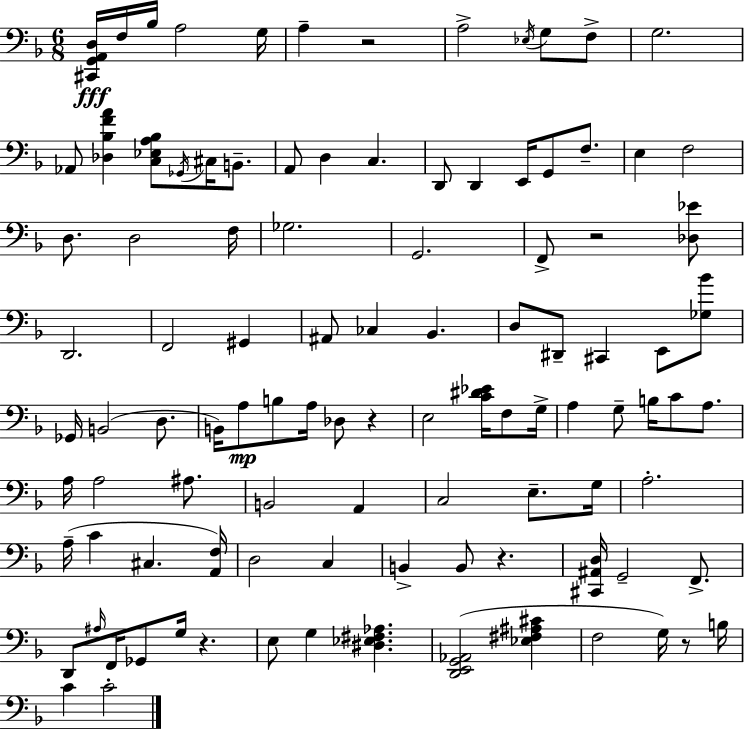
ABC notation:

X:1
T:
M:6/8
L:1/8
K:F clef=bass
!fff![^C,,G,,A,,D,]/2 F,/2 B,/2 A,4 G,/2 | !tenuto!A,2 z4 | !accent!A,4 {/_E,/2} G, !accent!F, | G,6 |
_A,, [_D,B,F=A]2 [C,_E,=A,B,] {/_G,,/2} ^C,/2 !tenuto!=B,,3/2 | A,, D,2 C,3 | D,, D,,2 E,,/2 G,, !tenuto!F,3/2 | E,2 F,4 |
D,3/2 D,4 F,/2 | _G,6 | G,,6 | !accent!F,, z4 [_D,_E] |
D,,6 | F,,4 ^G,,2 | ^A,, _C,2 B,,3 | D, !tenuto!^D,, ^C,,2 E,, [_G,B] |
_G,,/2 (=B,,4 D,3/2 | =B,,/2) !mp!A, =B, A,/2 _D, z2 | E,4 [C^D_E]/2 F, !accent!G,/2 | A,2 !tenuto!G, =B,/2 C A,3/2 |
A,/2 A,4 ^A,3/2 | =B,,4 A,,2 | C,4 !tenuto!E,3/2 G,/2 | .A,6 |
(!tenuto!A,/2 C2 ^C,3 [A,,F,]/2) | D,4 C,2 | !accent!=B,,2 =B,, z3 | [^C,,^A,,D,]/2 !tenuto!G,,4 !accent!F,,3/2 |
D,, {^A,/2} F,,/2 _G,, =G,/2 z3 | E, G,2 [^D,_E,^F,_A,]3 | ([D,,E,,G,,_A,,]4 [_E,^F,^A,^C]2 | F,4 G,/2) z =B,/2 |
C2 .C4 |]